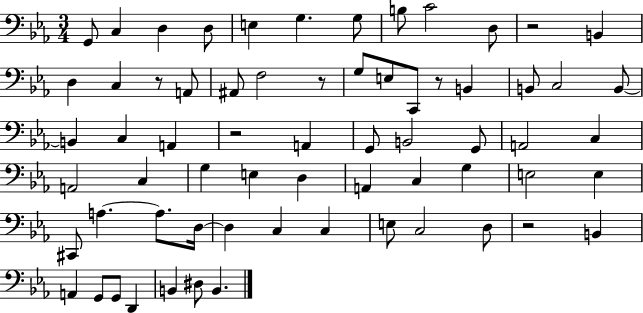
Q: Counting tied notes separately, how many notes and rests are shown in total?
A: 66